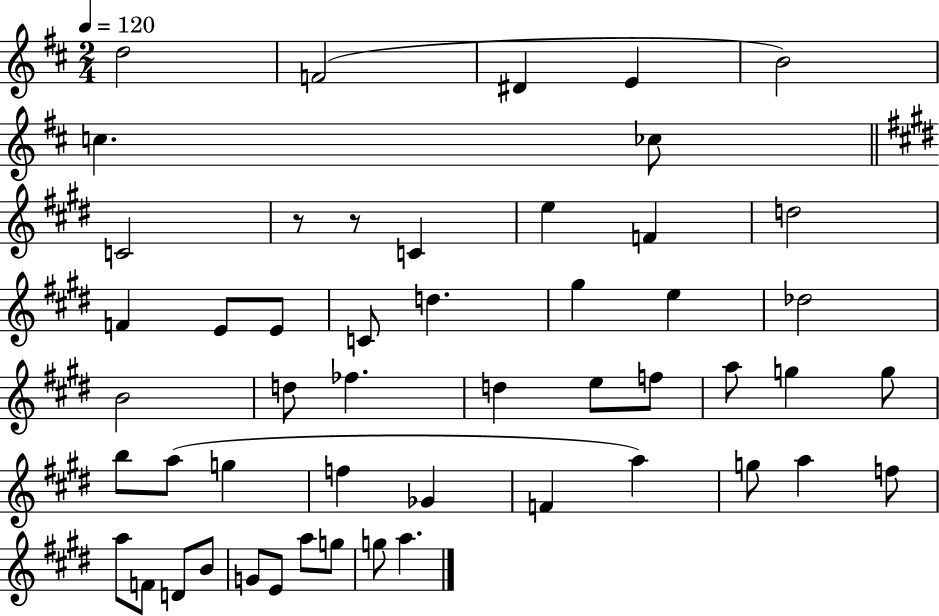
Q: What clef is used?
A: treble